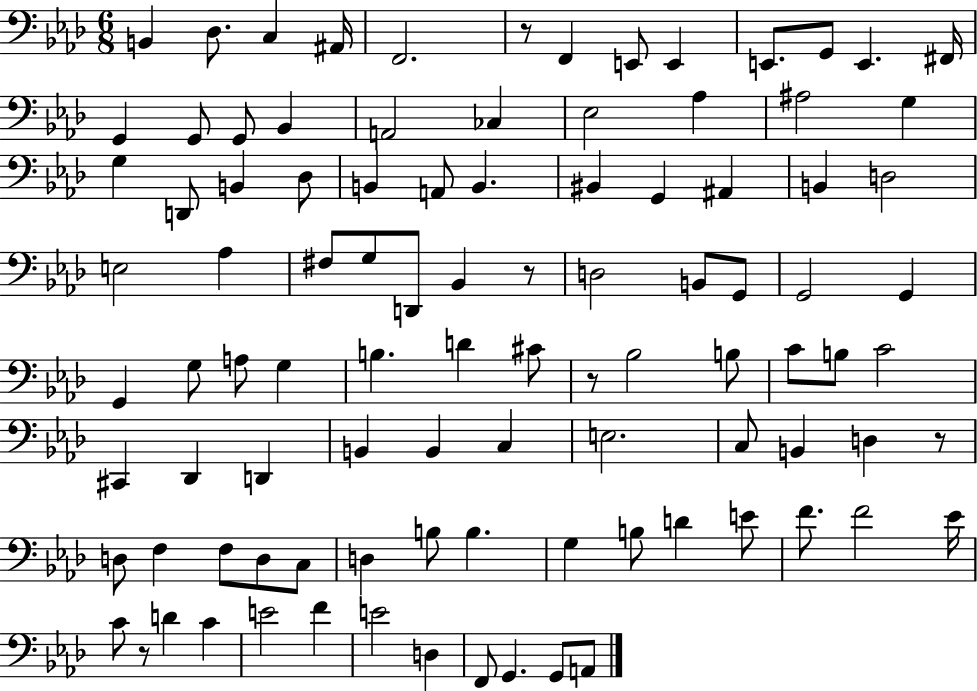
X:1
T:
M:6/8
L:1/8
K:Ab clef=bass
=B,,2 D,3/2 C,2 ^A,,/2 | F,,6 | z F,,2 =E,, =E,,2 | =E,,3/2 G,, =E,,3 ^F,,/2 |
G,,2 G,, G,, B,,2 | =A,,4 _C,2 | E,4 A,2 | ^A,4 G,2 |
G,2 =D,, =B,,2 _D, | =B,,2 =A,, =B,,3 | ^B,,2 G,,2 ^A,,2 | =B,,2 =D,4 |
=E,4 A,2 | ^F, G, =D,, B,,2 z | =D,4 =B,, G,, | G,,4 G,,2 |
G,,2 G, =A, G,2 | =B,3 =D2 ^C | z B,4 =B, | C =B, C4 |
^C,,2 D,,2 =D,,2 | =B,,2 =B,,2 C,2 | =E,6 | C, =B,,2 =D,2 z |
=D, F,2 F, =D, C, | =D,2 =B, =B,3 | G,2 =B, =D2 =E | F3/2 F4 E/2 |
C z =D2 C2 | =E4 F2 | =E4 =D,2 | F,, G,,3 G,, =A,, |]